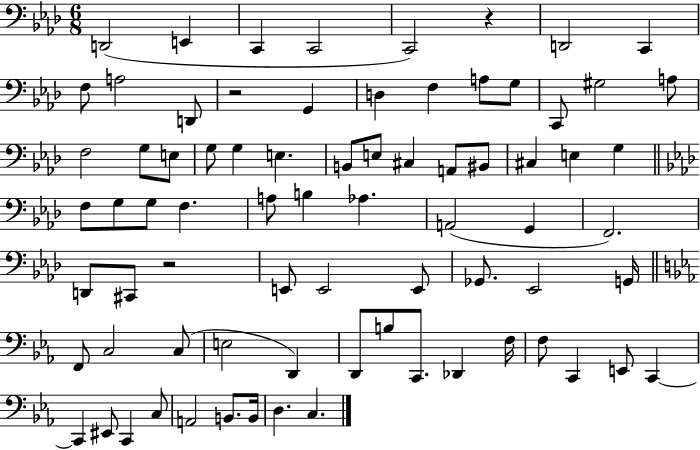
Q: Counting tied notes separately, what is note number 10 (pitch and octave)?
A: D2